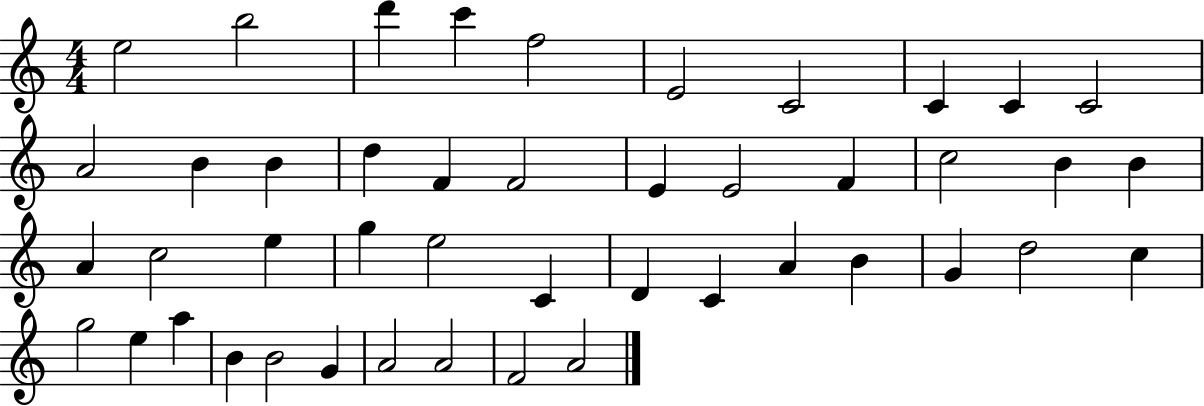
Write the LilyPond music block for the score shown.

{
  \clef treble
  \numericTimeSignature
  \time 4/4
  \key c \major
  e''2 b''2 | d'''4 c'''4 f''2 | e'2 c'2 | c'4 c'4 c'2 | \break a'2 b'4 b'4 | d''4 f'4 f'2 | e'4 e'2 f'4 | c''2 b'4 b'4 | \break a'4 c''2 e''4 | g''4 e''2 c'4 | d'4 c'4 a'4 b'4 | g'4 d''2 c''4 | \break g''2 e''4 a''4 | b'4 b'2 g'4 | a'2 a'2 | f'2 a'2 | \break \bar "|."
}